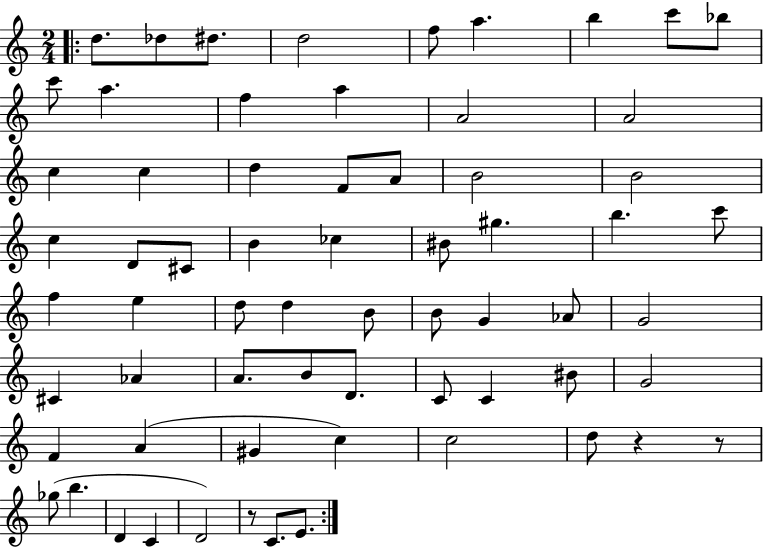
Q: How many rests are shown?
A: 3